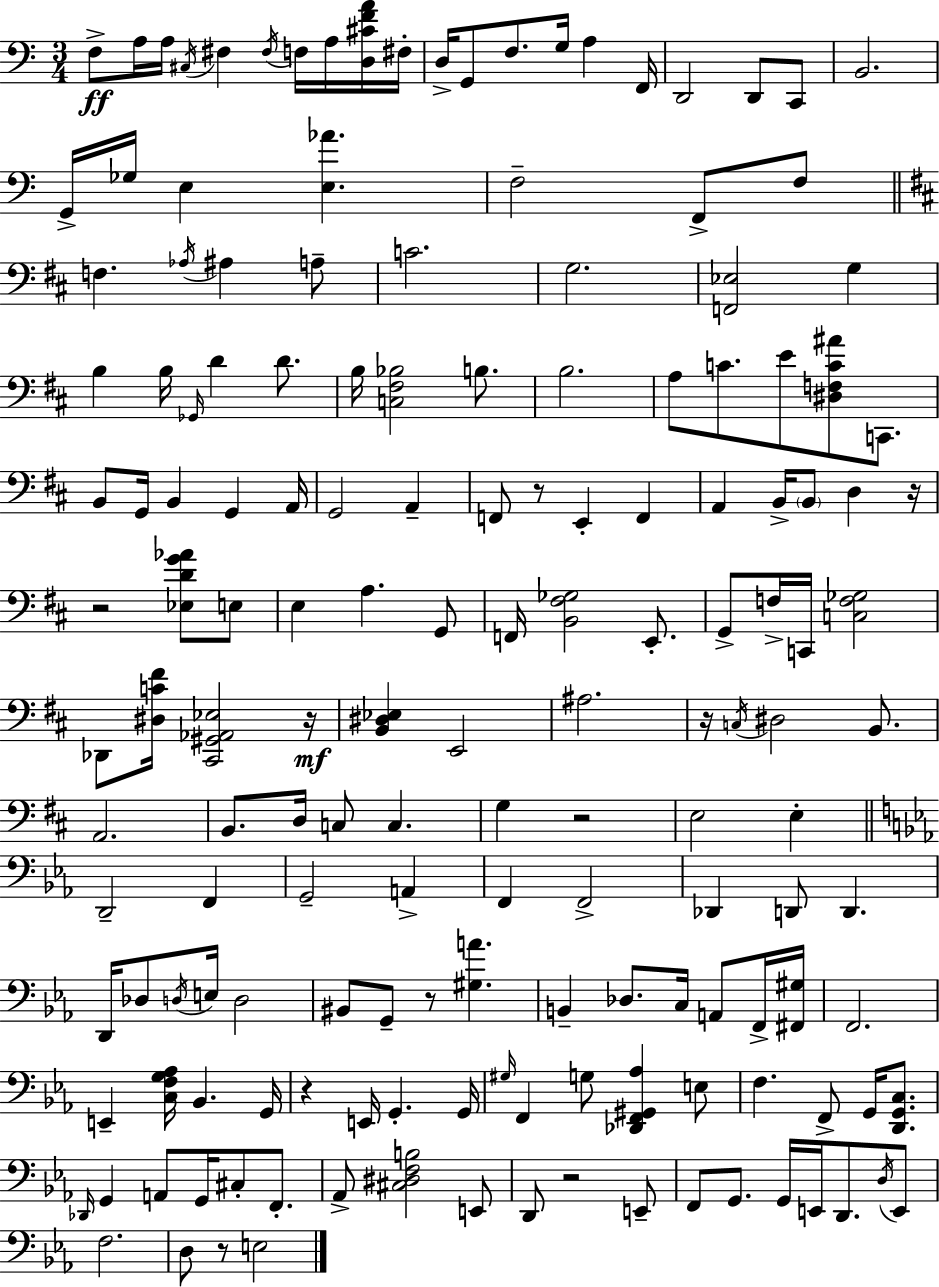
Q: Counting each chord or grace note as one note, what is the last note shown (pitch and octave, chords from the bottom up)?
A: E3